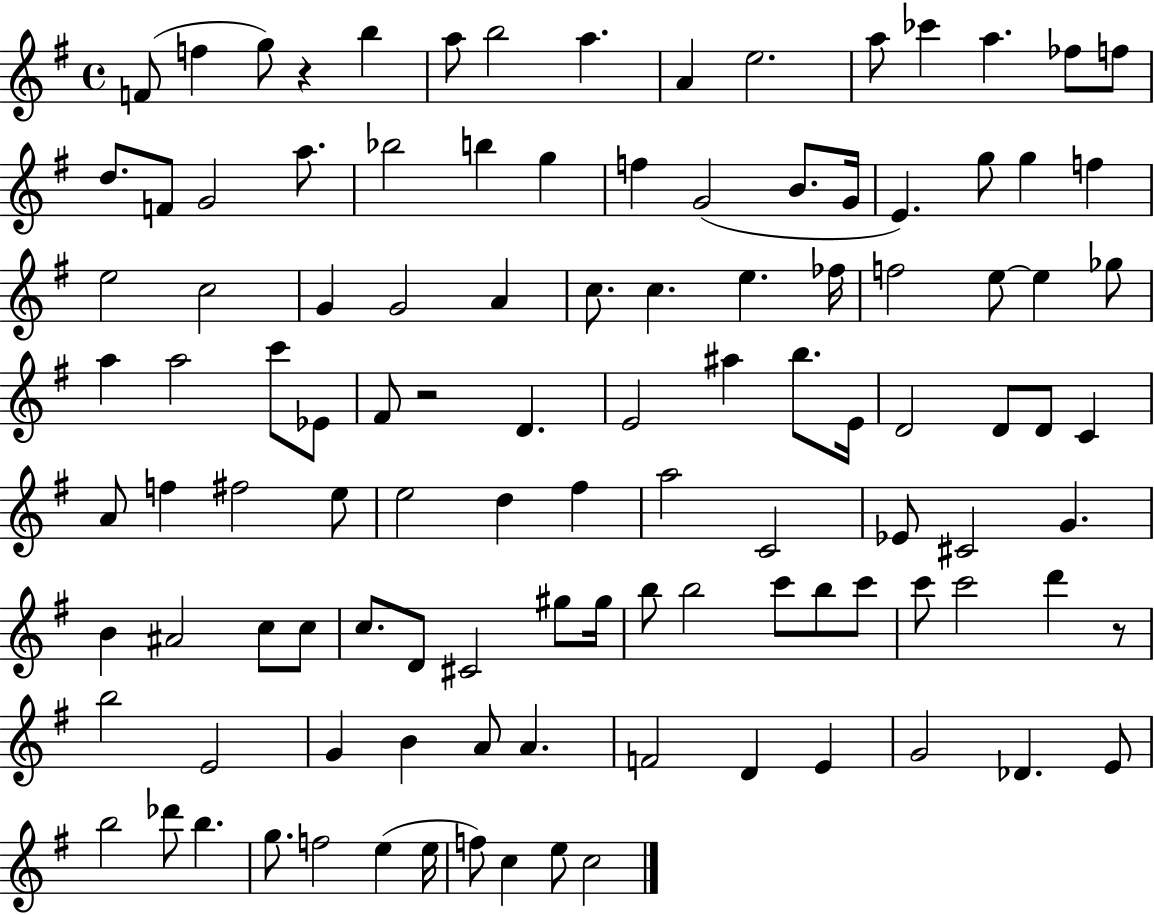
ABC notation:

X:1
T:
M:C
L:1/8
K:G
(=F =f2 g) z2 b2 | a b4 a3 | A2 e6 | a _c'2 a3 _f =f |
d3/2 =F G4 a3/2 | _b4 =b2 g2 | =f2 (G4 B3/2 G/2 | E3) g g2 =f2 |
e4 c4 | G2 G4 A2 | c3/2 c3 e3 _f/2 | =f4 e- e2 _g |
a2 a4 c' _E | F z4 D3 | E4 ^a2 b3/2 E/2 | D4 D D C2 |
A =f2 ^f4 e | e4 d2 f2 | a4 C4 | _E ^C4 G3 |
B2 ^A4 c c | c3/2 D ^C4 ^g ^g/2 | b b4 c' b c' | c' c'4 d'2 z |
b4 E4 | G2 B2 A A3 | =F4 D2 E2 | G4 _D3 E |
b4 _d' b3 | g3/2 =f4 (e2 e/2 | =f) c2 e c4 |]